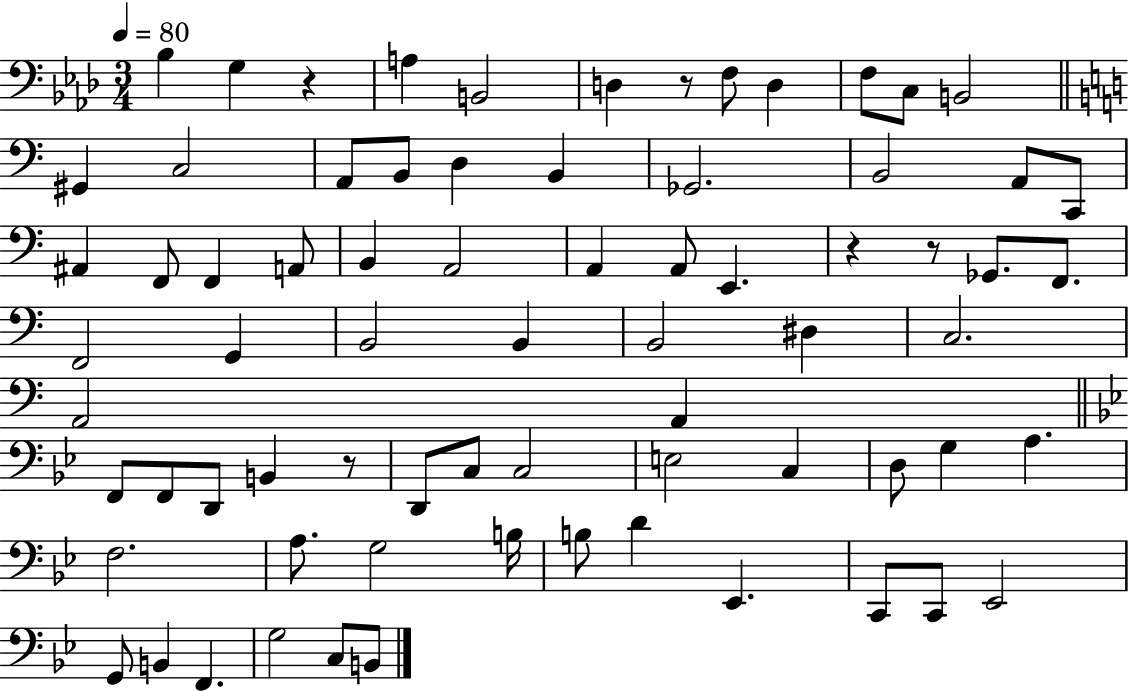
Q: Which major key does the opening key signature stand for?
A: Ab major